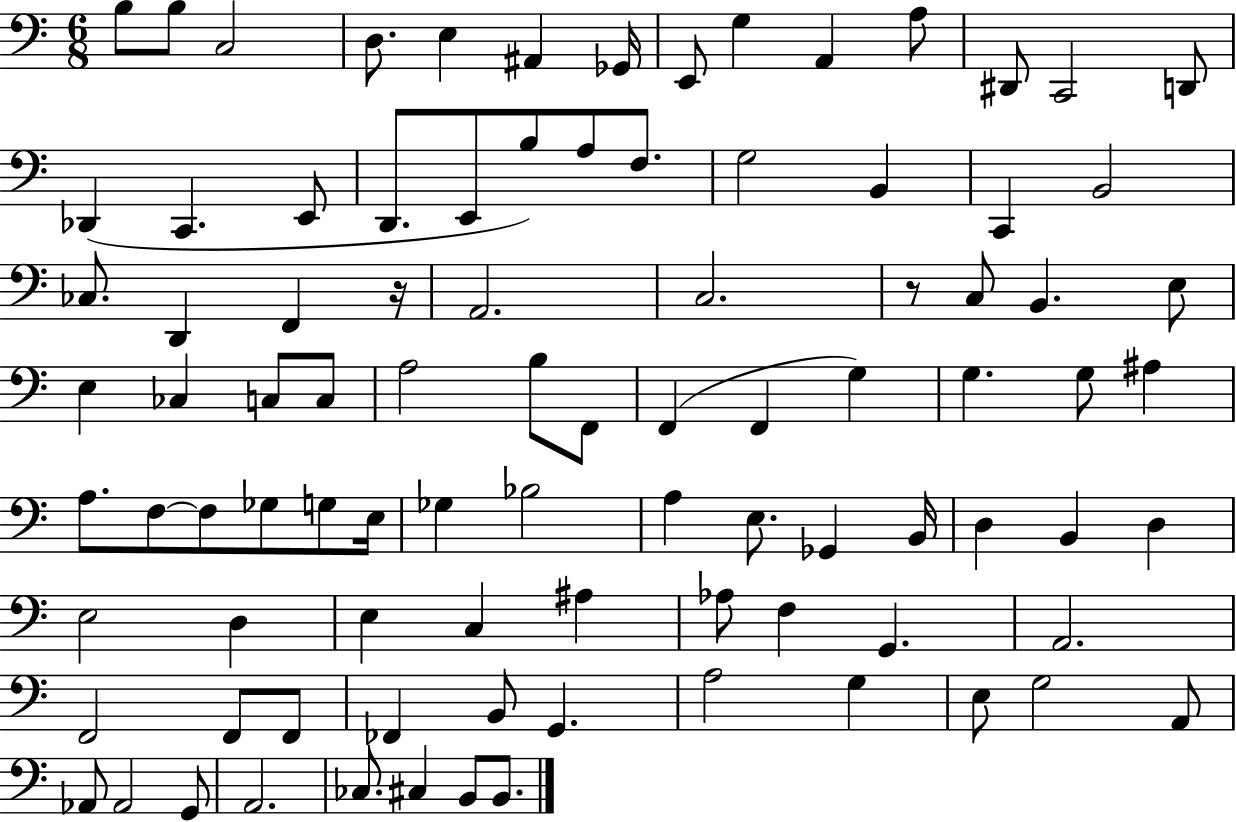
B3/e B3/e C3/h D3/e. E3/q A#2/q Gb2/s E2/e G3/q A2/q A3/e D#2/e C2/h D2/e Db2/q C2/q. E2/e D2/e. E2/e B3/e A3/e F3/e. G3/h B2/q C2/q B2/h Cb3/e. D2/q F2/q R/s A2/h. C3/h. R/e C3/e B2/q. E3/e E3/q Cb3/q C3/e C3/e A3/h B3/e F2/e F2/q F2/q G3/q G3/q. G3/e A#3/q A3/e. F3/e F3/e Gb3/e G3/e E3/s Gb3/q Bb3/h A3/q E3/e. Gb2/q B2/s D3/q B2/q D3/q E3/h D3/q E3/q C3/q A#3/q Ab3/e F3/q G2/q. A2/h. F2/h F2/e F2/e Fb2/q B2/e G2/q. A3/h G3/q E3/e G3/h A2/e Ab2/e Ab2/h G2/e A2/h. Cb3/e. C#3/q B2/e B2/e.